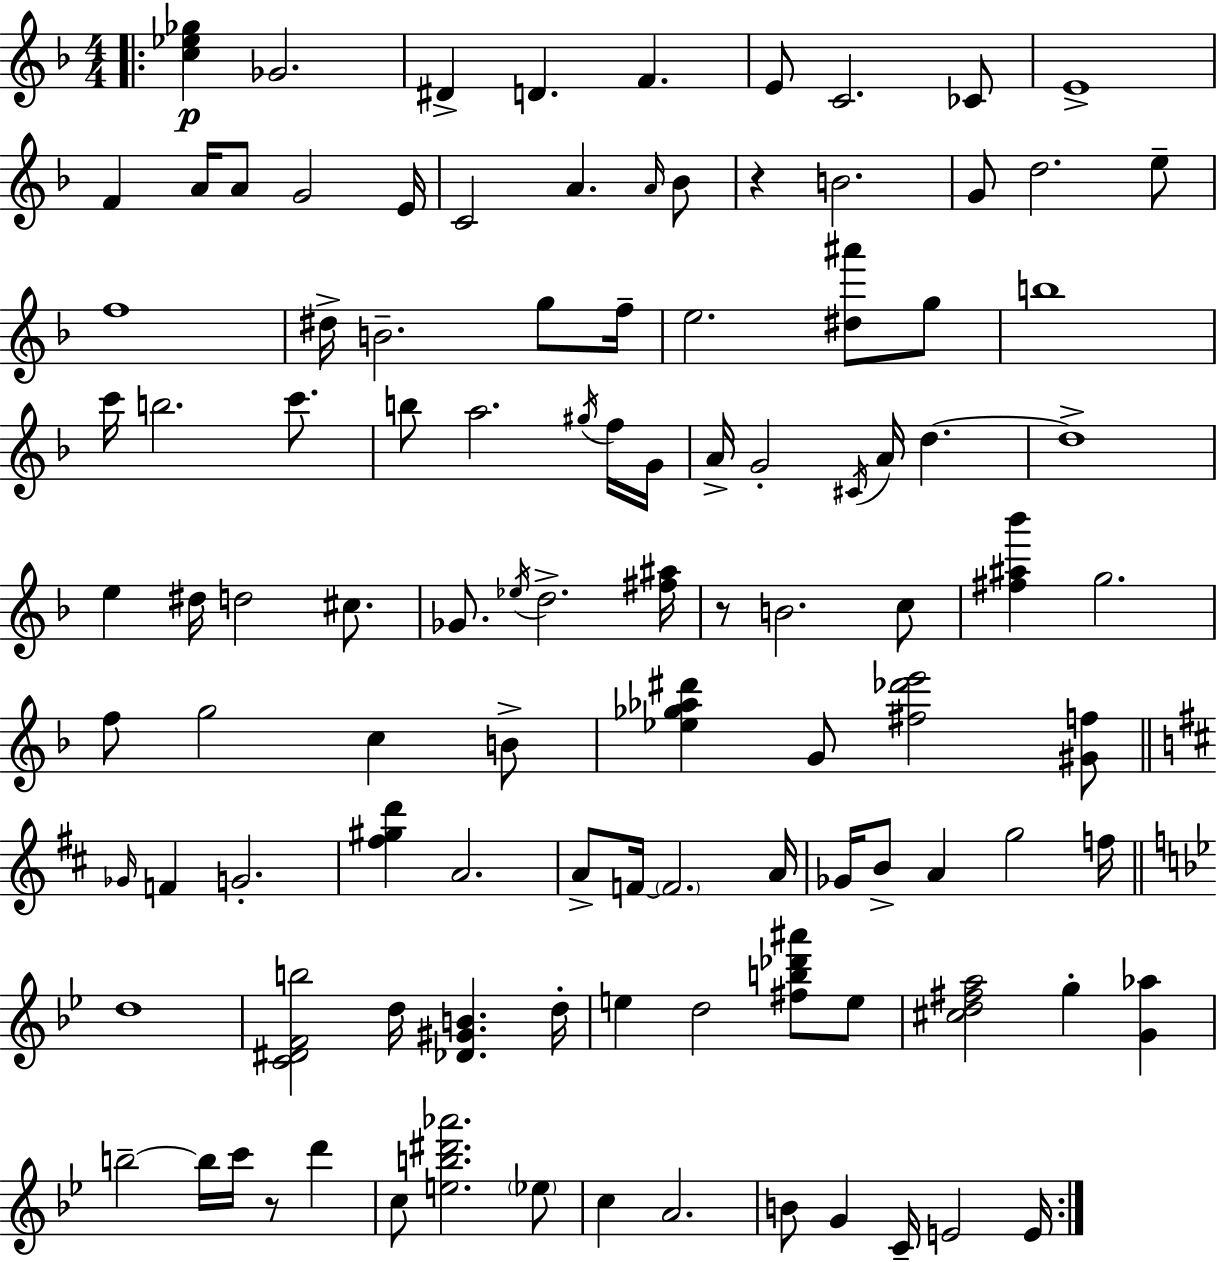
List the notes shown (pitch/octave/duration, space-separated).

[C5,Eb5,Gb5]/q Gb4/h. D#4/q D4/q. F4/q. E4/e C4/h. Cb4/e E4/w F4/q A4/s A4/e G4/h E4/s C4/h A4/q. {A4/s} Bb4/e R/q B4/h. G4/e D5/h. E5/e F5/w D#5/s B4/h. G5/e F5/s E5/h. [D#5,A#6]/e G5/e B5/w C6/s B5/h. C6/e. B5/e A5/h. {G#5/s} F5/s G4/s A4/s G4/h {C#4/s} A4/s D5/q. D5/w E5/q D#5/s D5/h C#5/e. Gb4/e. {Eb5/s} D5/h. [F#5,A#5]/s R/e B4/h. C5/e [F#5,A#5,Bb6]/q G5/h. F5/e G5/h C5/q B4/e [Eb5,Gb5,Ab5,D#6]/q G4/e [F#5,Db6,E6]/h [G#4,F5]/e {Gb4/s} F4/q G4/h. [F#5,G#5,D6]/q A4/h. A4/e F4/s F4/h. A4/s Gb4/s B4/e A4/q G5/h F5/s D5/w [C4,D#4,F4,B5]/h D5/s [Db4,G#4,B4]/q. D5/s E5/q D5/h [F#5,B5,Db6,A#6]/e E5/e [C#5,D5,F#5,A5]/h G5/q [G4,Ab5]/q B5/h B5/s C6/s R/e D6/q C5/e [E5,B5,D#6,Ab6]/h. Eb5/e C5/q A4/h. B4/e G4/q C4/s E4/h E4/s